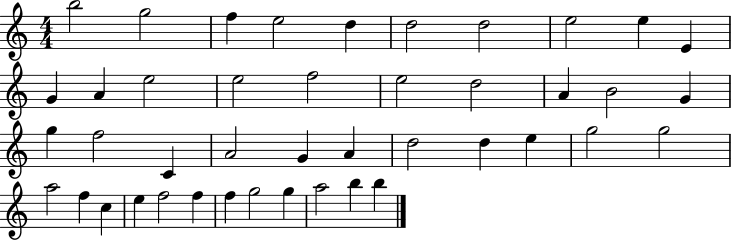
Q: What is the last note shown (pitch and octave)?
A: B5